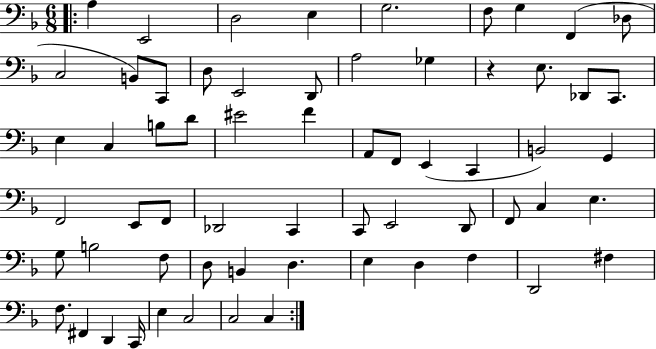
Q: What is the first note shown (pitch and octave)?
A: A3